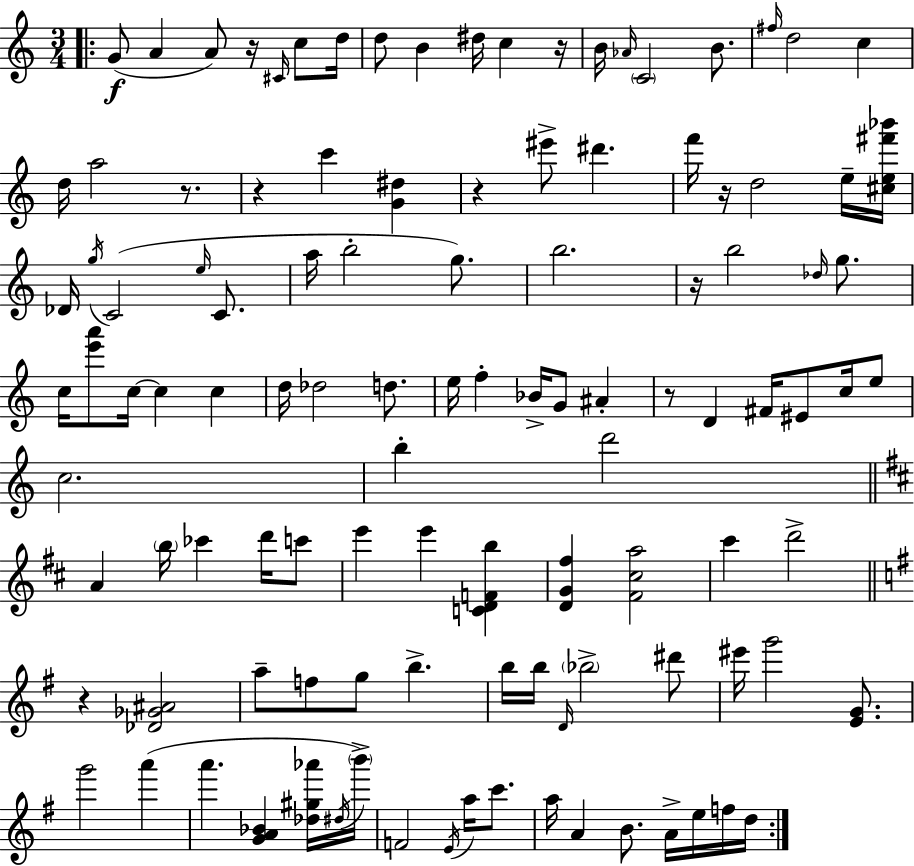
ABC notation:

X:1
T:
M:3/4
L:1/8
K:C
|: (!f!G A2 A) z/2 {^C/2} =c d/2 | d B2 ^d/2 c2 z/2 | B/2 {_A/2} C4 B3/2 | {^f/2} d4 c2 |
d/2 a4 z3/2 | z2 c'2 [G^d]2 | z2 !accent!^e' ^d'3 | f'/2 z/2 d4 !tenuto!e/2 [^ce^f'_b']/2 |
_D/2 {/g/2} (C4 {e/2} C3/2 | a/2 .b4 g3/2) | b6 | z/2 b4 {_d/2} g3/2 |
c/2 [e'a'] c/2- c2 c2 | d/2 _d4 =d3/2 | e/2 .f2 !accent!_B/2 G .^A2 | z D2 ^F/2 ^E c/2 =e |
c6 | .b2 d'4 ||
K:D
A2 b/2 _c'2 d'/2 =c' | e'2 e'2 [=CD=Fb]2 | [DGf]2 [Fca]4 | c'2 !accent!d'4 ||
K:G
z2 [_D_G^A]4 | !tenuto!a =f g !accent!b3 | b/2 b/2 {D/2} !accent!_b4 ^d' | ^e'/2 g'4 [=EG]3/2 |
g'4 (a'2 | a'3 [GA_B]2 [_d^g_a']/2 {/^d/2} !accent!=b'/2) | =F4 {/E/2} a/2 c'3/2 | a/2 A2 B3/2 !accent!A/2 e/2 =f/2 d/2 :|